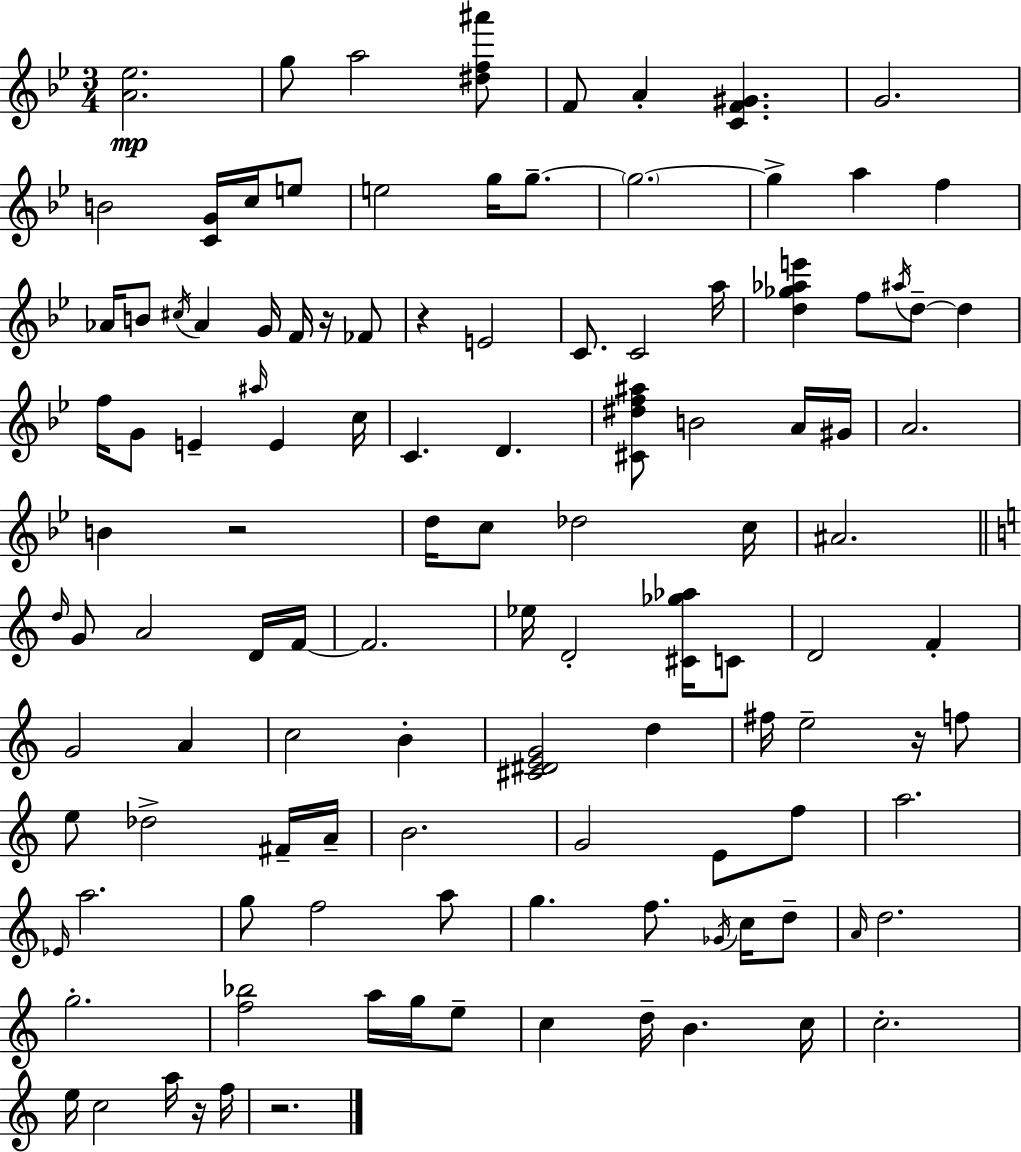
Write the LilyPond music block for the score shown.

{
  \clef treble
  \numericTimeSignature
  \time 3/4
  \key bes \major
  <a' ees''>2.\mp | g''8 a''2 <dis'' f'' ais'''>8 | f'8 a'4-. <c' f' gis'>4. | g'2. | \break b'2 <c' g'>16 c''16 e''8 | e''2 g''16 g''8.--~ | \parenthesize g''2.~ | g''4-> a''4 f''4 | \break aes'16 b'8 \acciaccatura { cis''16 } aes'4 g'16 f'16 r16 fes'8 | r4 e'2 | c'8. c'2 a''16 | <d'' ges'' aes'' e'''>4 f''8 \acciaccatura { ais''16 } d''8--~ d''4 | \break f''16 g'8 e'4-- \grace { ais''16 } e'4 c''16 | c'4. d'4. | <cis' dis'' f'' ais''>8 b'2 a'16 gis'16 | a'2. | \break b'4 r2 | d''16 c''8 des''2 c''16 | ais'2. | \bar "||" \break \key a \minor \grace { d''16 } g'8 a'2 d'16 f'16~ | f'2. | ees''16 d'2-. <cis' ges'' aes''>16 c'8 | d'2 f'4-. | \break g'2 a'4 | c''2 b'4-. | <cis' dis' e' g'>2 d''4 | fis''16 e''2-- r16 f''8 | \break e''8 des''2-> fis'16-- a'16-- | b'2. | g'2 e'8 f''8 | a''2. | \break \grace { ees'16 } a''2. | g''8 f''2 a''8 | g''4. f''8. \acciaccatura { ges'16 } c''16 d''8-- | \grace { a'16 } d''2. | \break g''2.-. | <f'' bes''>2 a''16 g''16 e''8-- | c''4 d''16-- b'4. c''16 | c''2.-. | \break e''16 c''2 a''16 r16 f''16 | r2. | \bar "|."
}